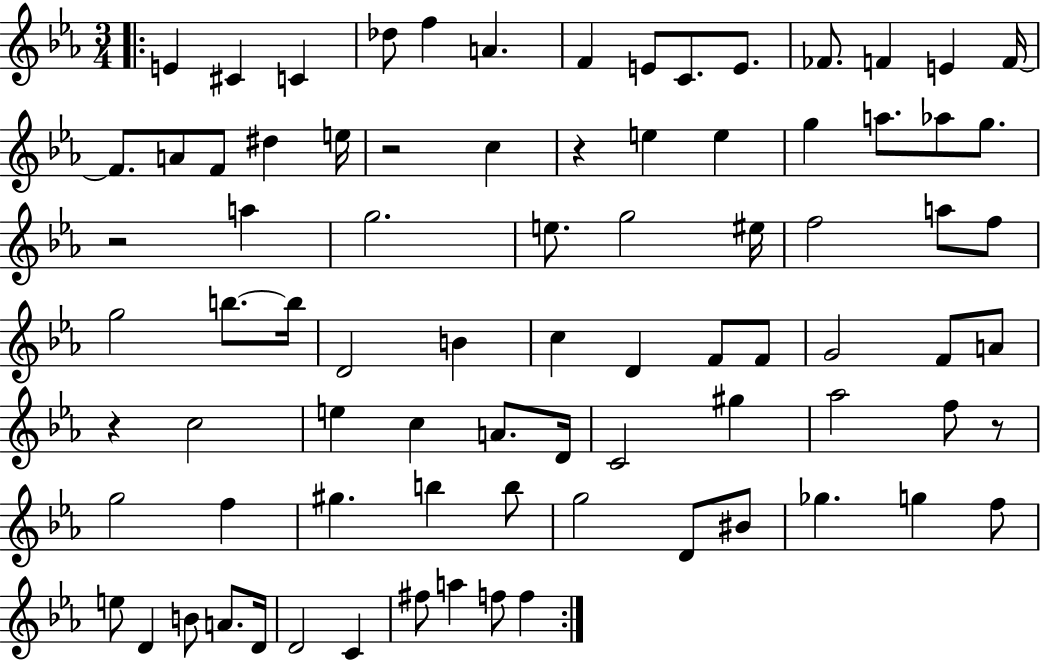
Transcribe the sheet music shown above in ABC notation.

X:1
T:
M:3/4
L:1/8
K:Eb
|: =E2 ^C2 =C2 | _d f2 =A3 | F2 =E C3/2 =E3/2 | _F3/2 =F2 =E2 =F/2- |
F3/2 =A F ^d2 =e/2 | z4 c2 | z2 =e2 =e2 | g2 =a3/2 _a g3/2 |
z4 =a2 | g6 | =e3/2 g4 ^e/2 | f4 =a f |
g4 =b3/2- =b/2 | D4 =B2 | c2 D2 F F | G4 F =A |
z2 c4 | =e2 c2 =A3/2 D/2 | C4 ^g2 | a4 f z |
g4 f2 | ^g3 =b2 =b | g4 D ^B | _g3 =g2 f |
=e D2 =B =A3/2 D/2 | D4 C2 | ^f =a2 =f =f2 :|